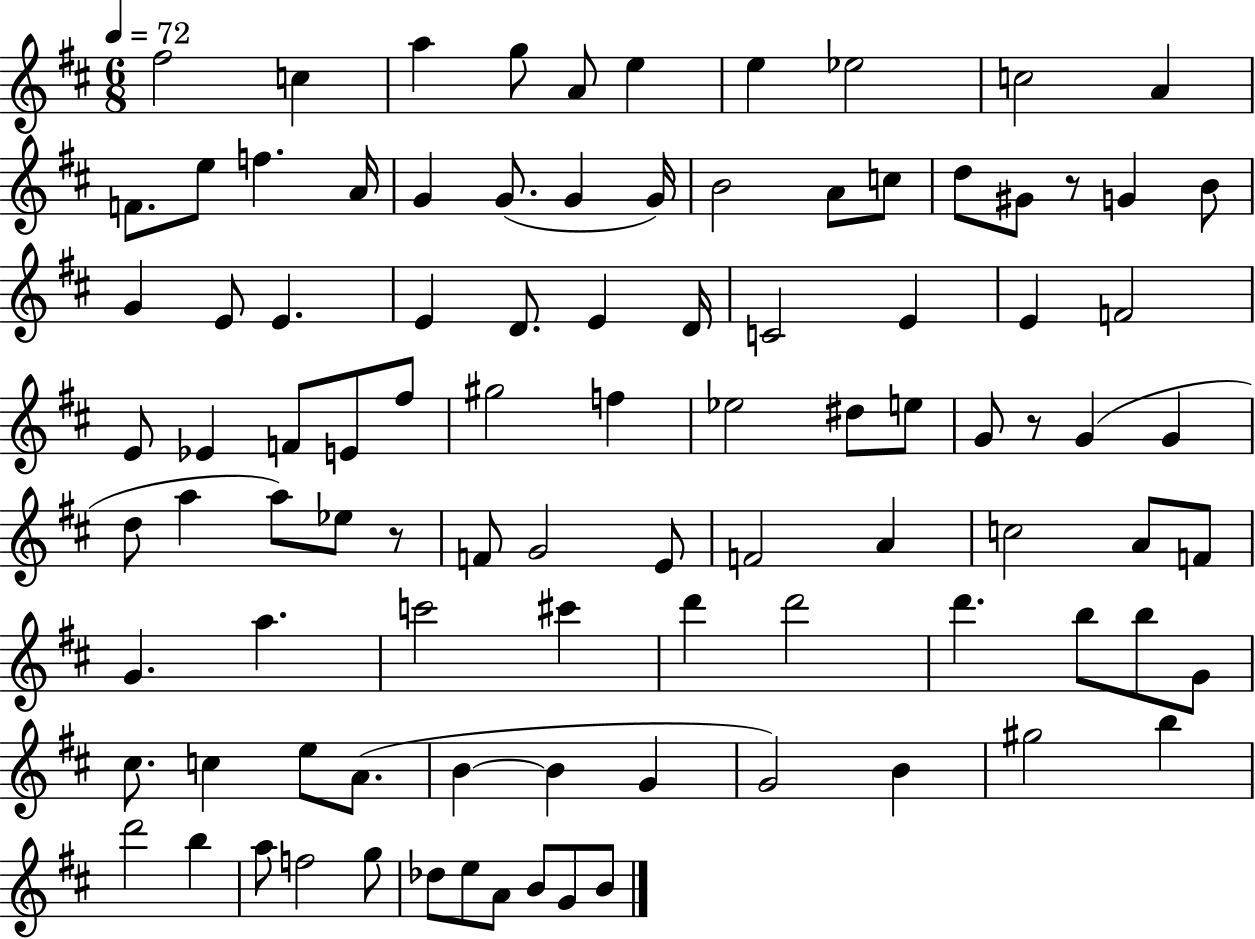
X:1
T:
M:6/8
L:1/8
Q:1/4=72
K:D
f4 =c2 | a2 g A e2 | e2 _e4 | =c4 A2 |
=F3/2 e =f3 A/2 | G2 (G3/2 G2 G/2) | B4 A =c | d ^G z =G2 B |
G2 E E3 | E2 D3/2 E2 D/2 | =C4 E2 | E2 =F4 |
E _E2 =F =E ^f | ^g4 =f2 | _e4 ^d =e | G z (G2 G2 |
d a2 a) _e z | =F G4 E | =F4 A2 | =c4 A =F |
G3 a3 | =c'4 ^c'2 | d'2 d'4 | d'3 b b G |
c3/2 =c2 e (A3/2 | B2- B2 G2 | G4) B2 | ^g4 b2 |
d'4 b2 | a =f4 g | _d e A B G B |]